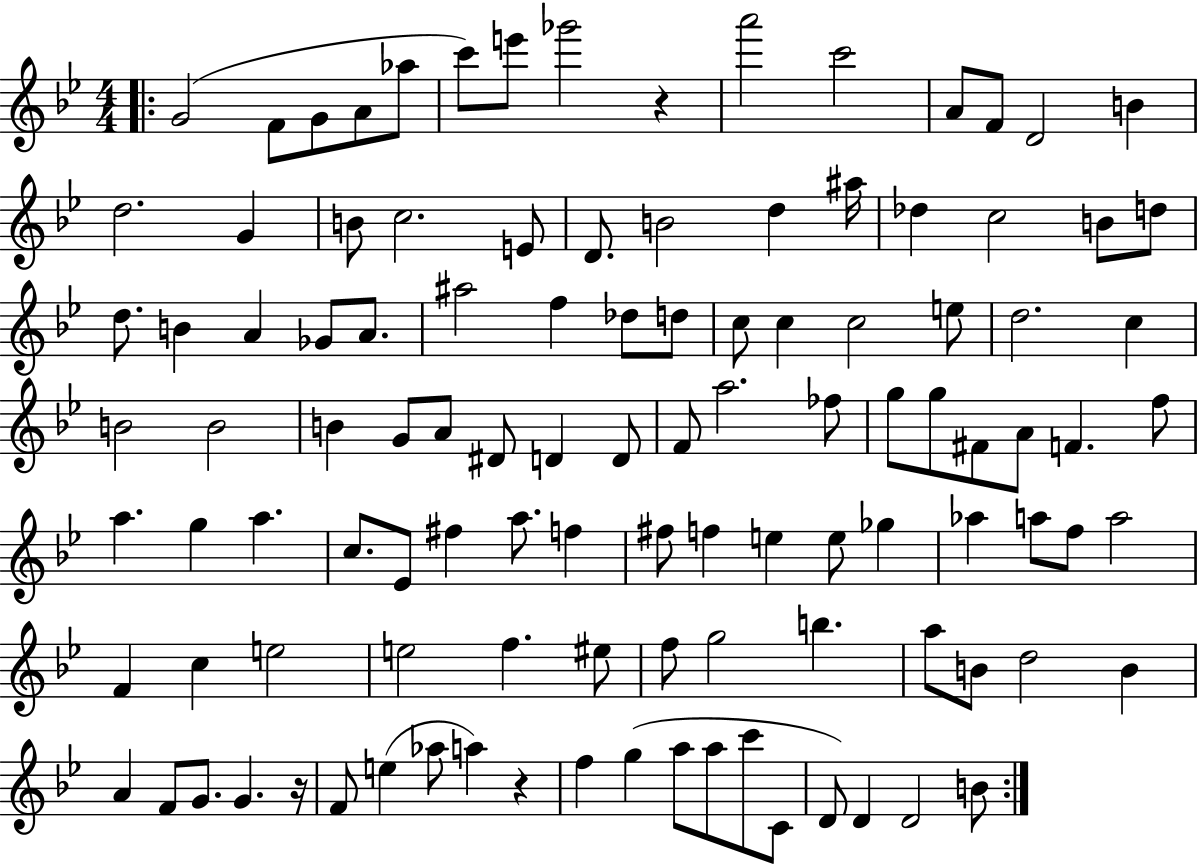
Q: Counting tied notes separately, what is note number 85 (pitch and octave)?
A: B5